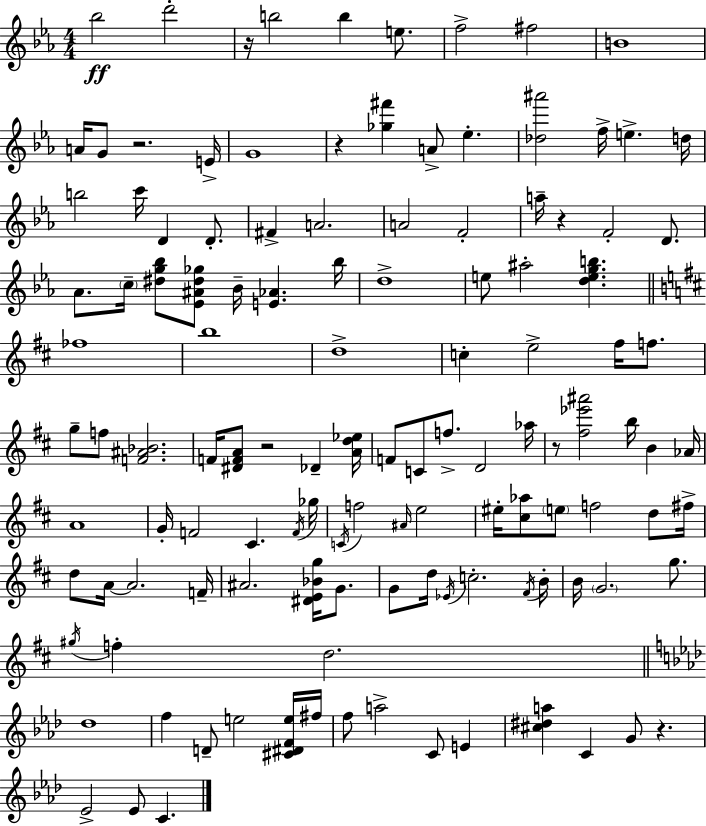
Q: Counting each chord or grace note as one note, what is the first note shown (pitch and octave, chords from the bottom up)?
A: Bb5